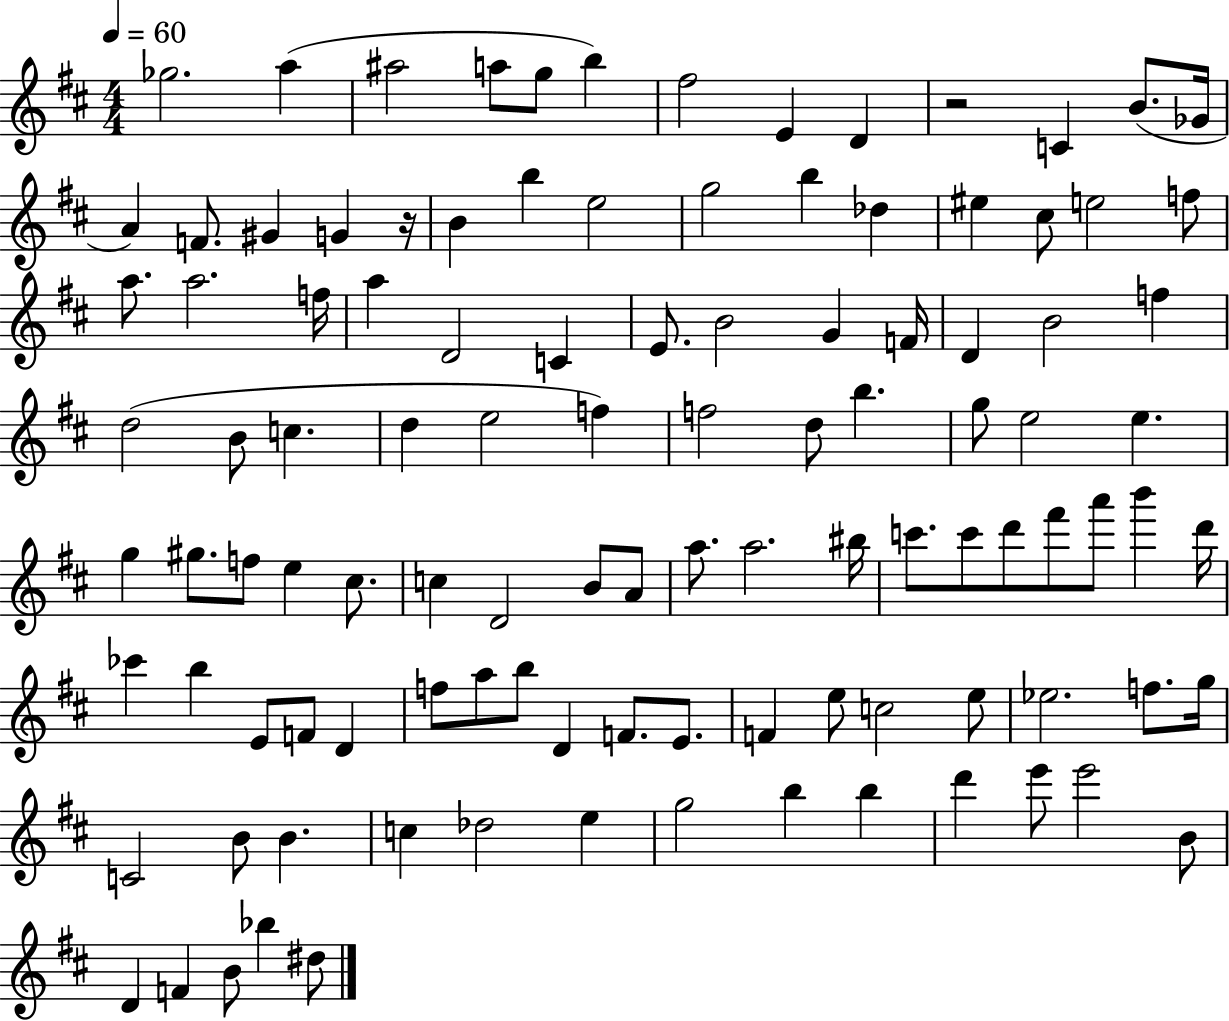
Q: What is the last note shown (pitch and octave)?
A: D#5